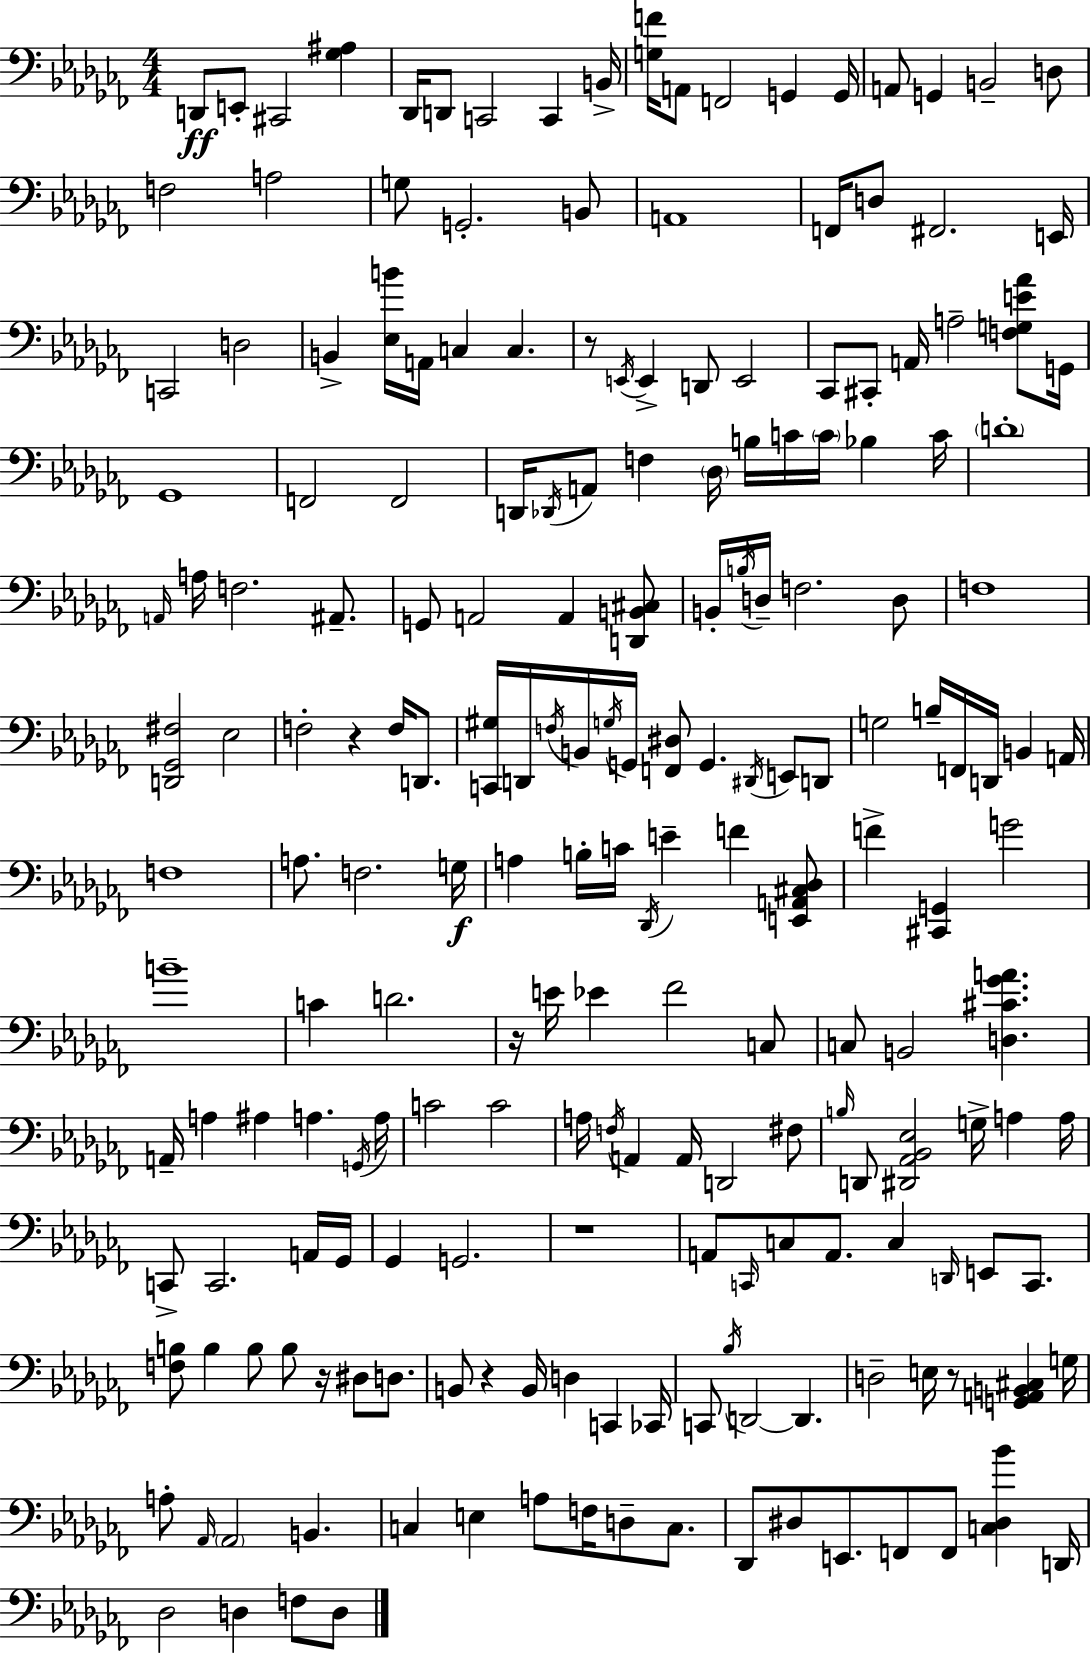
X:1
T:
M:4/4
L:1/8
K:Abm clef=bass
!ff!=D,, .=E,, ^C,,4 [G,^A,]2 | D,,/2 =D,, =C,,4 =C,,2 !accent!=B,,/2 | [=G,=F]/2 =A,, =F,,4 =G,,2 =G,,/2 | =A,, =G,,2 !tenuto!=B,,4 =D, |
=F,4 =A,4 | =G, .=G,,6 =B,, | =A,,8 | =F,,/2 =D, ^F,,6 =E,,/2 |
=C,,4 =D,4 | !accent!=B,,2 [E,=B]/2 =A,,/2 =C,2 =C,3 | z {/=E,,/2} !accent!=E,,2 =D,, =E,,4 | C,, .^C,, =A,,/2 !tenuto!=A,4 [=F,=G,=E_A] =G,,/2 |
G,,8 | =F,,4 =F,,4 | =D,,/2 {/_D,,/2} =A,, =F,2 _D,/2 =B,/2 =C/2 =C/2 _B,2 =C/2 | .=D8 |
{=A,,/2} =A,/2 =F,6 !tenuto!^A,,3/2 | =G,, =A,,4 =A,,2 [=D,,=B,,^C,] | .=B,,/2 {/=B,/2} !tenuto!=D,/2 =F,6 =D, | =F,8 |
[=D,,G,,^F,]4 E,4 | .=F,4 z2 =F,/2 =D,,3/2 | [=C,,^G,]/2 =D,,/2 {/=F,/2} =B,,/2 {/=G,/2} =G,,/2 [=F,,^D,] =G,,3 {/^D,,/2} =E,, =D,, | =G,4 !tenuto!=B,/2 =F,,/2 =D,,/2 =B,,2 =A,,/2 |
=F,8 | =A,3/2 =F,6 !f!=G,/2 | =A,2 .=B,/2 =C/2 {/D,,/2} !tenuto!=E2 =F2 [=E,,=A,,^C,D,] | !accent!=F2 [^C,,=G,,]2 =G4 |
!tenuto!=B8 | =C2 =D6 | z/2 =E/2 _E2 F4 =C, | =C, =B,,4 [=D,^CG=A]3 |
!tenuto!=A,,/2 =A,2 ^A,2 =A,3 {/=G,,/2} =A,/2 | =C4 =C4 | =A,/2 {/=F,/2} =A,,2 =A,,/2 =D,,4 ^F, | {=B,/2} =D,, [^D,,A,,_B,,E,]4 !accent!=G,/2 =A,2 =A,/2 |
!accent!=C,, =C,,6 =A,,/2 G,,/2 | G,,2 =G,,6 | z8 | =A,, {=C,,/2} =C, =A,,3/2 =C,2 {=D,,/2} =E,, =C,,3/2 |
[=F,=B,] =B,2 =B, =B, z/2 ^D, =D,3/2 | =B,, z2 =B,,/2 =D,2 =C,,2 _C,,/2 | =C,, {/B,/2} =D,,4- =D,,3 | !tenuto!=D,4 =E,/2 z [=G,,=A,,=B,,^C,]2 =G,/2 |
.=A, {_A,,/2} _A,,4 =B,,3 | =C,2 =E,2 =A, =F,/2 !tenuto!=D, =C,3/2 | D,, ^D, =E,,3/2 =F,, =F,, [=C,^D,B]2 =D,,/2 | D,4 =D,2 =F, =D, |]